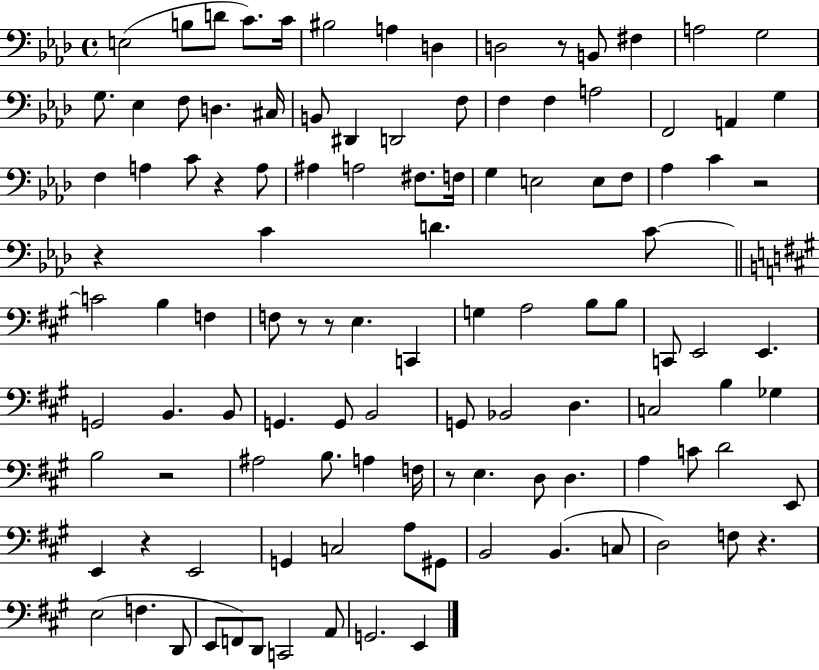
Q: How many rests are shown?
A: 10